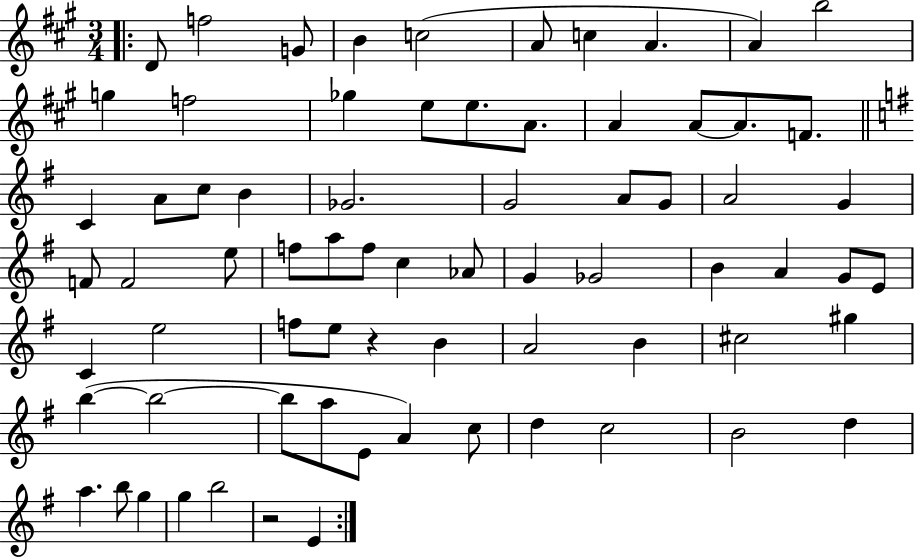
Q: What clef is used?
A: treble